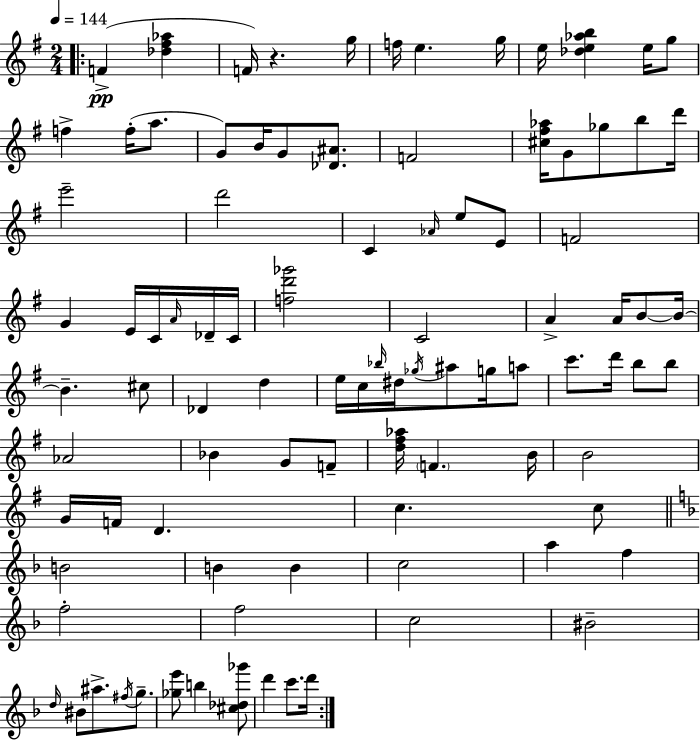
{
  \clef treble
  \numericTimeSignature
  \time 2/4
  \key e \minor
  \tempo 4 = 144
  \repeat volta 2 { \bar ".|:" f'4->(\pp <des'' fis'' aes''>4 | f'16) r4. g''16 | f''16 e''4. g''16 | e''16 <des'' e'' aes'' b''>4 e''16 g''8 | \break f''4-> f''16-.( a''8. | g'8) b'16 g'8 <des' ais'>8. | f'2 | <cis'' fis'' aes''>16 g'8 ges''8 b''8 d'''16 | \break e'''2-- | d'''2 | c'4 \grace { aes'16 } e''8 e'8 | f'2 | \break g'4 e'16 c'16 \grace { a'16 } des'16-- c'16 | <f'' d''' ges'''>2 | c'2 | a'4-> a'16 b'8~ b'16~ | \break b'4.-- cis''8 | des'4 d''4 | e''16 c''16 \grace { bes''16 } dis''16 \acciaccatura { ges''16 } ais''8 g''16 a''8 | c'''8. d'''16 b''8 b''8 | \break aes'2 | bes'4 g'8 f'8-- | <d'' fis'' aes''>16 \parenthesize f'4. b'16 | b'2 | \break g'16 f'16 d'4. | c''4. c''8 | \bar "||" \break \key f \major b'2 | b'4 b'4 | c''2 | a''4 f''4 | \break f''2-. | f''2 | c''2 | bis'2-- | \break \grace { d''16 } bis'8 ais''8.-> \acciaccatura { fis''16 } g''8.-- | <ges'' e'''>8 b''4 <cis'' des'' ges'''>8 | d'''4 c'''8. d'''16 | }
}